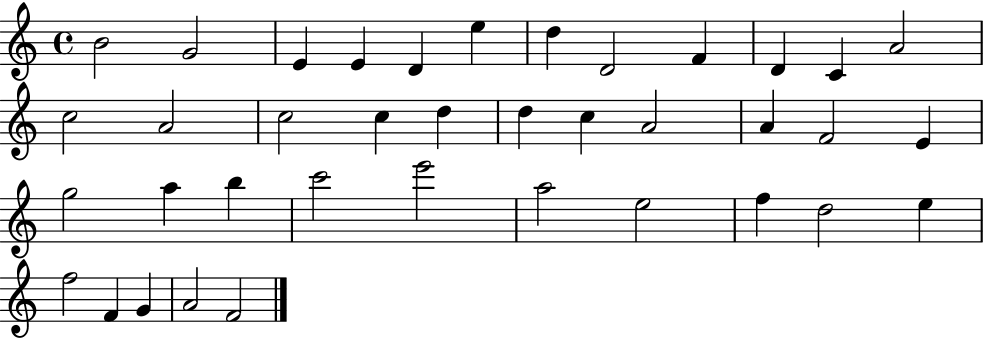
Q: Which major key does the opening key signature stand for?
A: C major